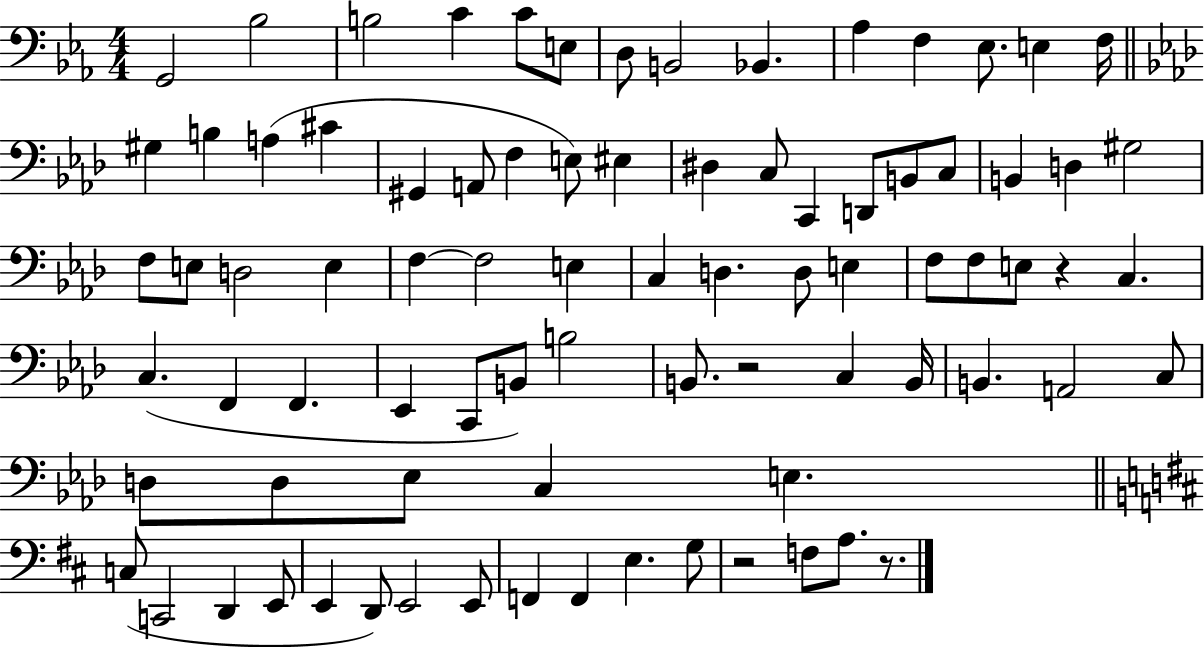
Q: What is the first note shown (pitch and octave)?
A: G2